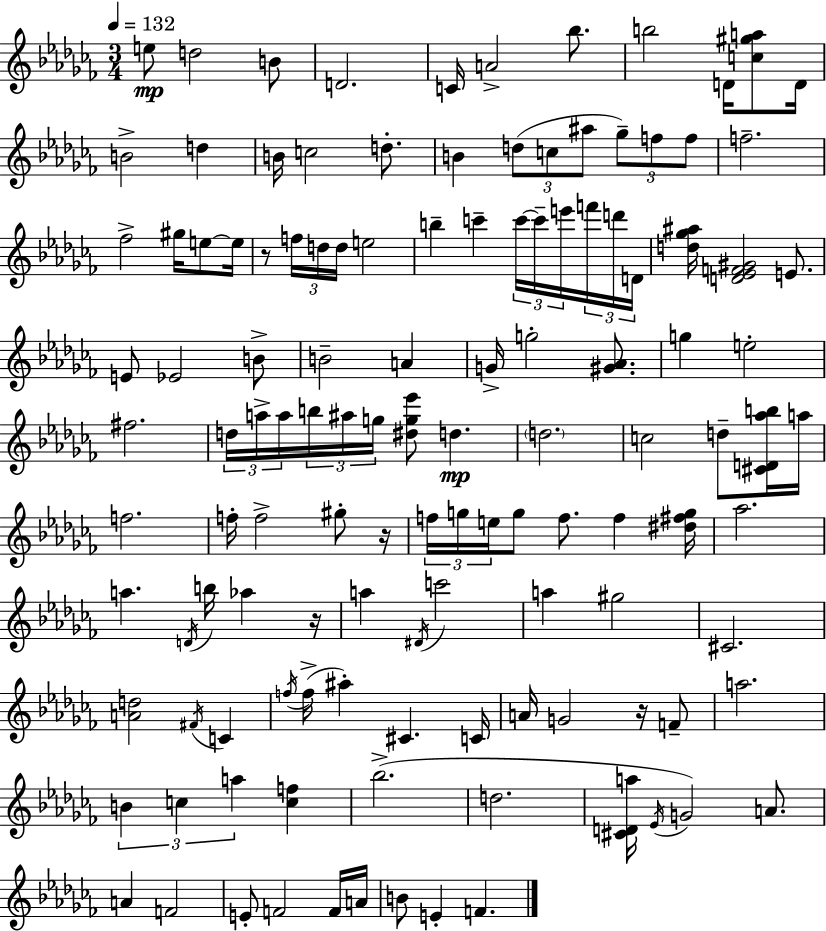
{
  \clef treble
  \numericTimeSignature
  \time 3/4
  \key aes \minor
  \tempo 4 = 132
  e''8\mp d''2 b'8 | d'2. | c'16 a'2-> bes''8. | b''2 d'16 <c'' gis'' a''>8 d'16 | \break b'2-> d''4 | b'16 c''2 d''8.-. | b'4 \tuplet 3/2 { d''8( c''8 ais''8 } \tuplet 3/2 { ges''8--) f''8 f''8 } | f''2.-- | \break fes''2-> gis''16 e''8~ e''16 | r8 \tuplet 3/2 { f''16 d''16 d''16 } e''2 | b''4-- c'''4-- \tuplet 3/2 { c'''16~ c'''16-- e'''16 } \tuplet 3/2 { f'''16 d'''16 d'16 } | <d'' ges'' ais''>16 <d' ees' f' gis'>2 e'8. | \break e'8 ees'2 b'8-> | b'2-- a'4 | g'16-> g''2-. <gis' aes'>8. | g''4 e''2-. | \break fis''2. | \tuplet 3/2 { d''16 a''16-> a''16 } \tuplet 3/2 { b''16 ais''16 g''16 } <dis'' g'' ees'''>8 d''4.\mp | \parenthesize d''2. | c''2 d''8-- <cis' d' aes'' b''>16 a''16 | \break f''2. | f''16-. f''2-> gis''8-. r16 | \tuplet 3/2 { f''16 g''16 e''16 } g''8 f''8. f''4 <dis'' fis'' g''>16 | aes''2. | \break a''4. \acciaccatura { d'16 } b''16 aes''4 r16 | a''4 \acciaccatura { dis'16 } c'''2 | a''4 gis''2 | cis'2. | \break <a' d''>2 \acciaccatura { fis'16 } c'4 | \acciaccatura { f''16 }( f''16-> ais''4-.) cis'4. c'16 | a'16 g'2 r16 f'8-- | a''2. | \break \tuplet 3/2 { b'4 c''4 a''4 } <c'' f''>4 | bes''2.->( | d''2. | <cis' d' a''>16 \acciaccatura { ees'16 }) g'2 a'8. | \break a'4 f'2 | e'8-. f'2 f'16 a'16 | b'8 e'4-. f'4. | \bar "|."
}